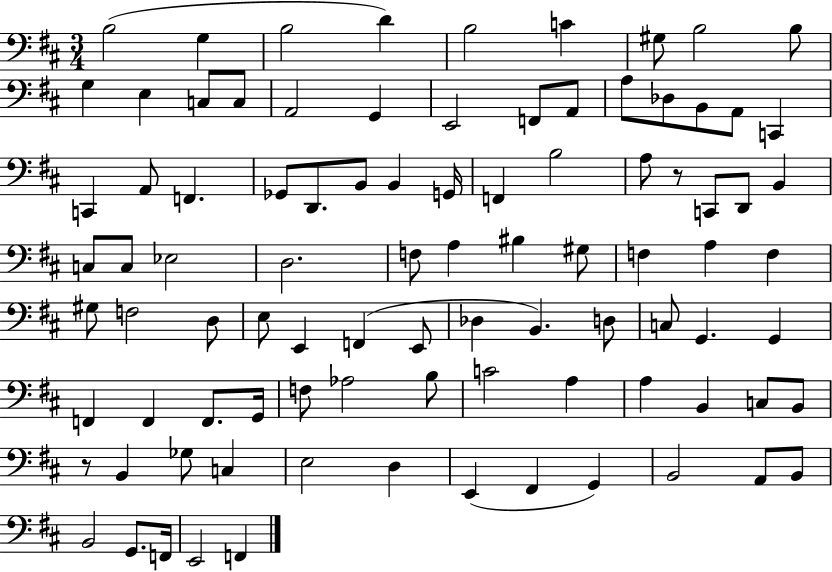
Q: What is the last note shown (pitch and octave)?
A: F2